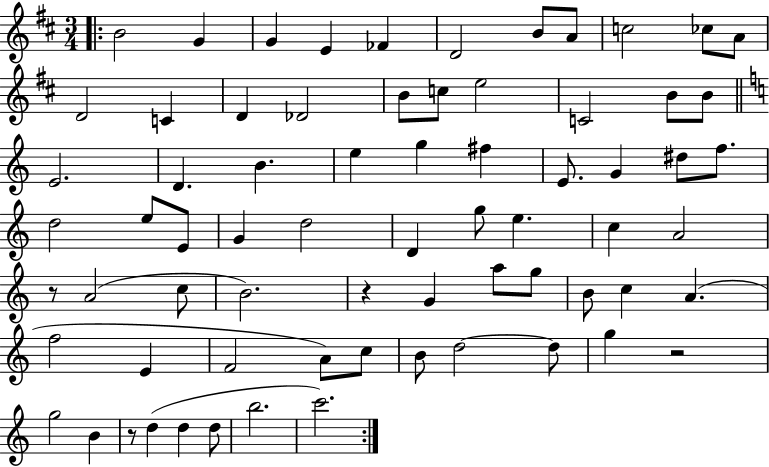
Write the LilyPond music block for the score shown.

{
  \clef treble
  \numericTimeSignature
  \time 3/4
  \key d \major
  \repeat volta 2 { \bar ".|:" b'2 g'4 | g'4 e'4 fes'4 | d'2 b'8 a'8 | c''2 ces''8 a'8 | \break d'2 c'4 | d'4 des'2 | b'8 c''8 e''2 | c'2 b'8 b'8 | \break \bar "||" \break \key a \minor e'2. | d'4. b'4. | e''4 g''4 fis''4 | e'8. g'4 dis''8 f''8. | \break d''2 e''8 e'8 | g'4 d''2 | d'4 g''8 e''4. | c''4 a'2 | \break r8 a'2( c''8 | b'2.) | r4 g'4 a''8 g''8 | b'8 c''4 a'4.( | \break f''2 e'4 | f'2 a'8) c''8 | b'8 d''2~ d''8 | g''4 r2 | \break g''2 b'4 | r8 d''4( d''4 d''8 | b''2. | c'''2.) | \break }
}